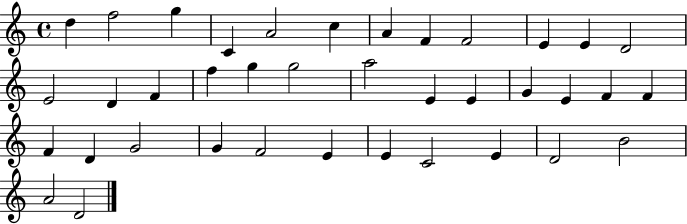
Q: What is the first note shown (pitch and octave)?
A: D5